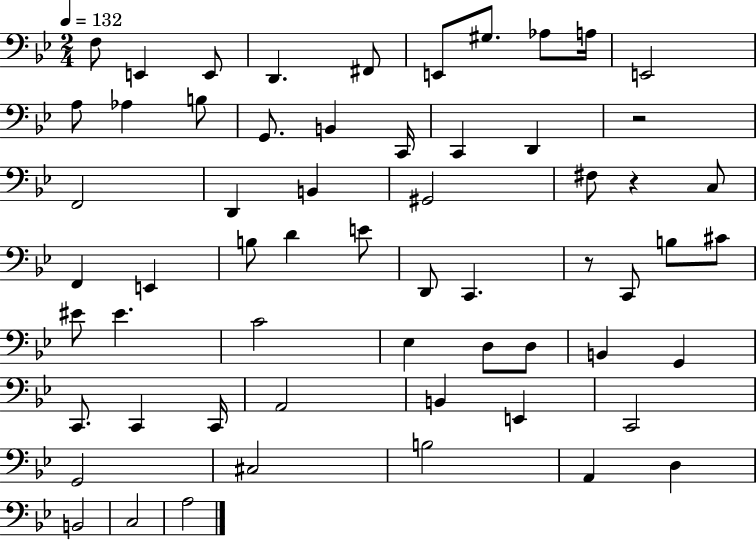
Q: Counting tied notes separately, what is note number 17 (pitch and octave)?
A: C2